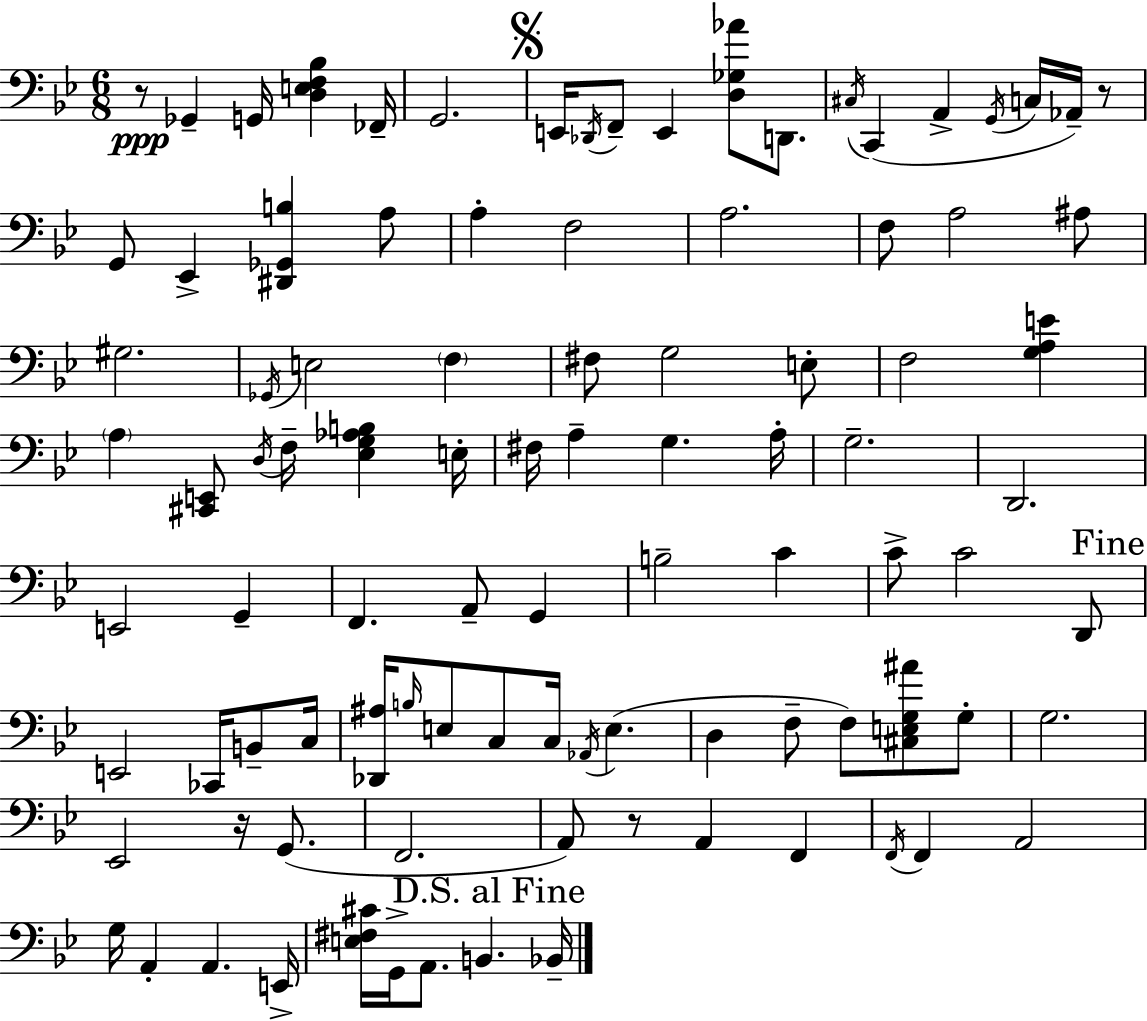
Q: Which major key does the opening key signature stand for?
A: Bb major